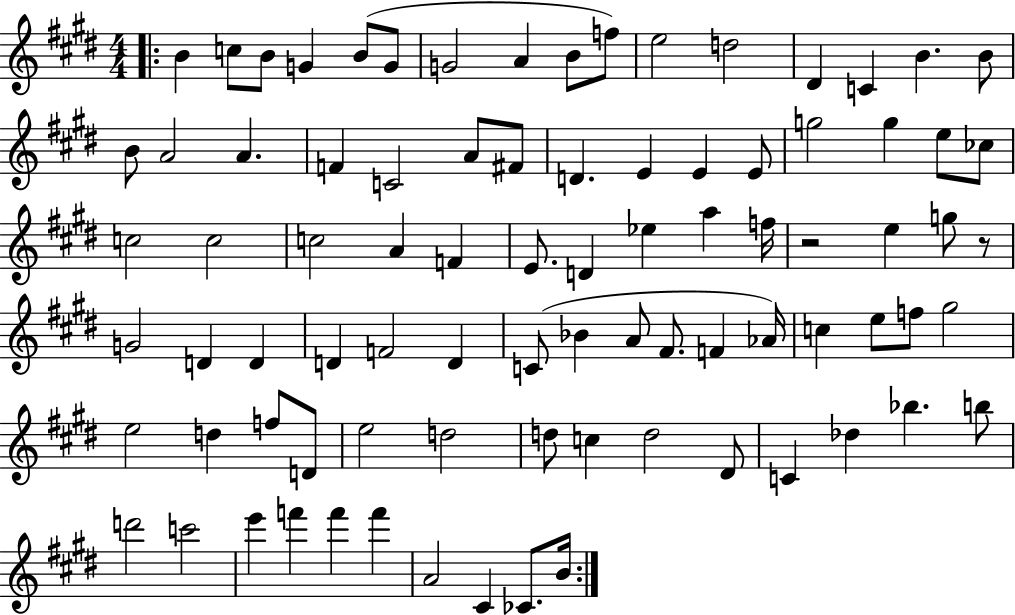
B4/q C5/e B4/e G4/q B4/e G4/e G4/h A4/q B4/e F5/e E5/h D5/h D#4/q C4/q B4/q. B4/e B4/e A4/h A4/q. F4/q C4/h A4/e F#4/e D4/q. E4/q E4/q E4/e G5/h G5/q E5/e Cb5/e C5/h C5/h C5/h A4/q F4/q E4/e. D4/q Eb5/q A5/q F5/s R/h E5/q G5/e R/e G4/h D4/q D4/q D4/q F4/h D4/q C4/e Bb4/q A4/e F#4/e. F4/q Ab4/s C5/q E5/e F5/e G#5/h E5/h D5/q F5/e D4/e E5/h D5/h D5/e C5/q D5/h D#4/e C4/q Db5/q Bb5/q. B5/e D6/h C6/h E6/q F6/q F6/q F6/q A4/h C#4/q Cb4/e. B4/s